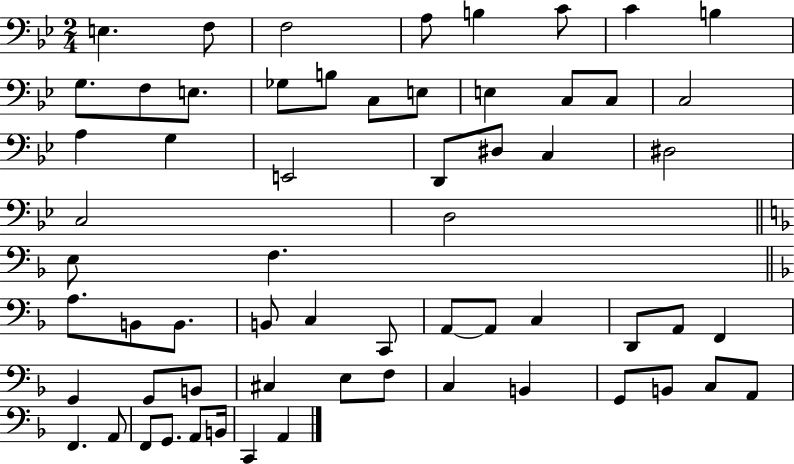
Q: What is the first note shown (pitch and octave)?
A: E3